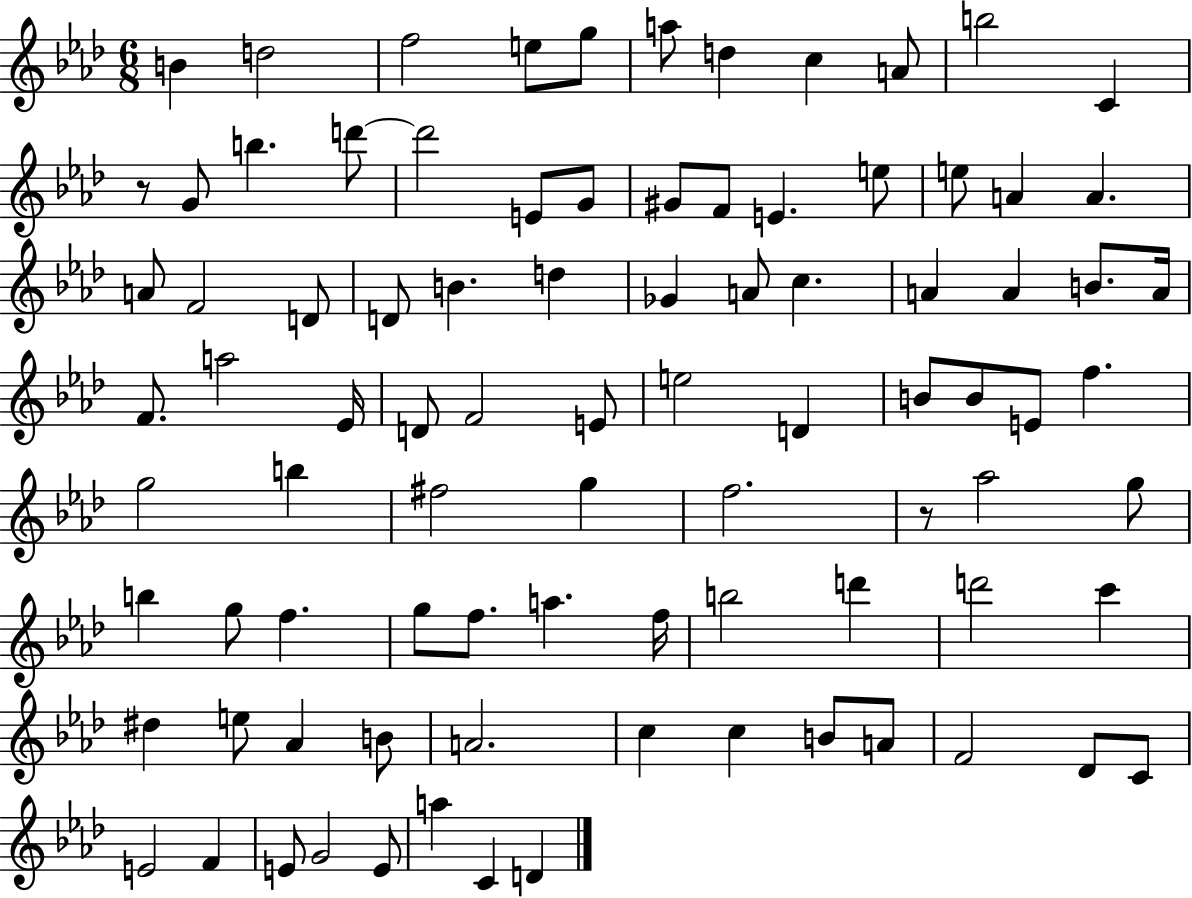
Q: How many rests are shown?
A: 2